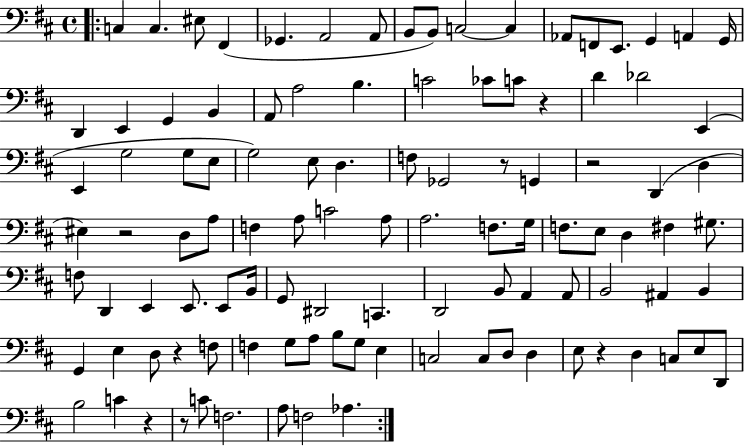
{
  \clef bass
  \time 4/4
  \defaultTimeSignature
  \key d \major
  \repeat volta 2 { \bar ".|:" c4 c4. eis8 fis,4( | ges,4. a,2 a,8 | b,8 b,8) c2~ c4 | aes,8 f,8 e,8. g,4 a,4 g,16 | \break d,4 e,4 g,4 b,4 | a,8 a2 b4. | c'2 ces'8 c'8 r4 | d'4 des'2 e,4( | \break e,4 g2 g8 e8 | g2) e8 d4. | f8 ges,2 r8 g,4 | r2 d,4( d4 | \break eis4) r2 d8 a8 | f4 a8 c'2 a8 | a2. f8. g16 | f8. e8 d4 fis4 gis8. | \break f8 d,4 e,4 e,8. e,8 b,16 | g,8 dis,2 c,4. | d,2 b,8 a,4 a,8 | b,2 ais,4 b,4 | \break g,4 e4 d8 r4 f8 | f4 g8 a8 b8 g8 e4 | c2 c8 d8 d4 | e8 r4 d4 c8 e8 d,8 | \break b2 c'4 r4 | r8 c'8 f2. | a8 f2 aes4. | }
}